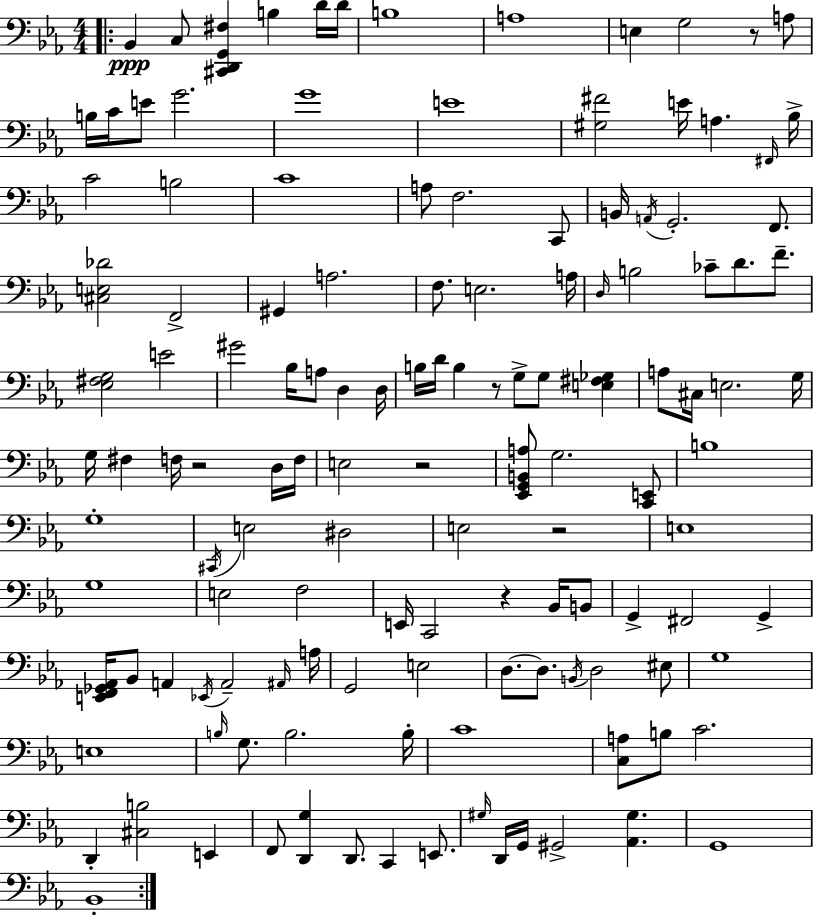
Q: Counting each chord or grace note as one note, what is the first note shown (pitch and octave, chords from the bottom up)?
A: Bb2